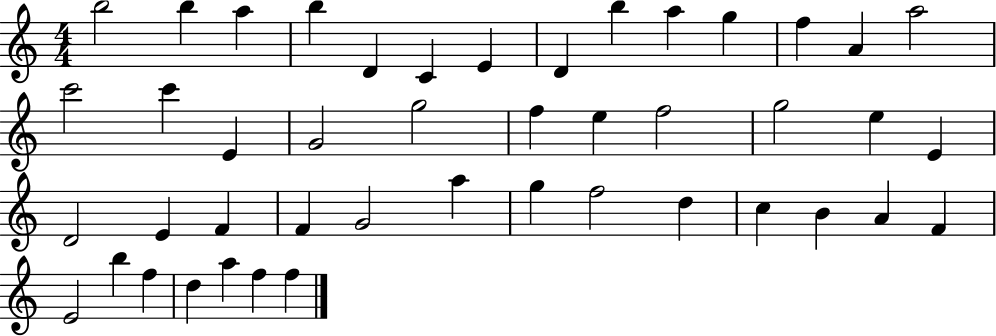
X:1
T:
M:4/4
L:1/8
K:C
b4 b2 a2 | b2 D2 C2 E2 | D2 b2 a2 g2 | f2 A2 a4 |
c'4 c'2 E2 | G4 g4 | f2 e2 f4 | g4 e2 E2 |
D4 E2 F2 | F2 G4 a2 | g2 f4 d2 | c2 B2 A2 F2 |
E4 b2 f2 | d2 a2 f2 f2 |]